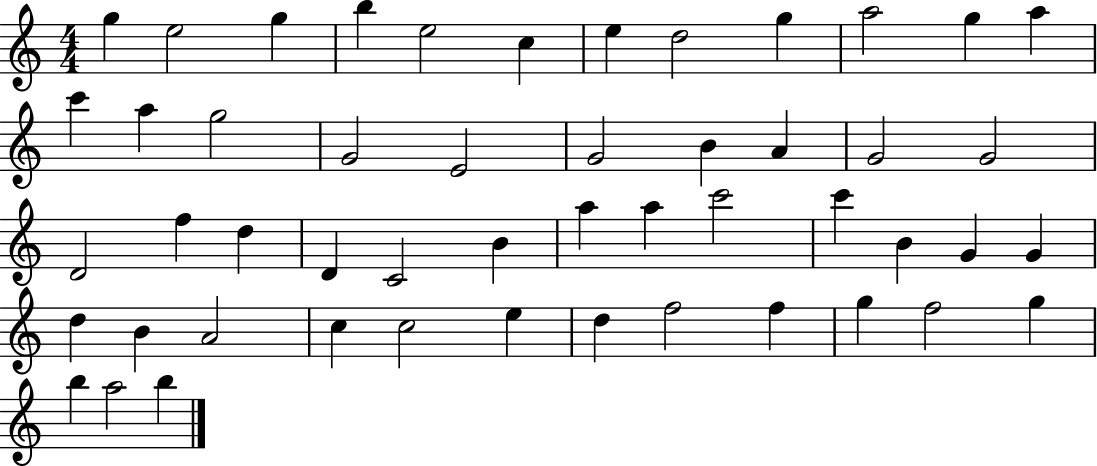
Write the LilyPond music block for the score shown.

{
  \clef treble
  \numericTimeSignature
  \time 4/4
  \key c \major
  g''4 e''2 g''4 | b''4 e''2 c''4 | e''4 d''2 g''4 | a''2 g''4 a''4 | \break c'''4 a''4 g''2 | g'2 e'2 | g'2 b'4 a'4 | g'2 g'2 | \break d'2 f''4 d''4 | d'4 c'2 b'4 | a''4 a''4 c'''2 | c'''4 b'4 g'4 g'4 | \break d''4 b'4 a'2 | c''4 c''2 e''4 | d''4 f''2 f''4 | g''4 f''2 g''4 | \break b''4 a''2 b''4 | \bar "|."
}